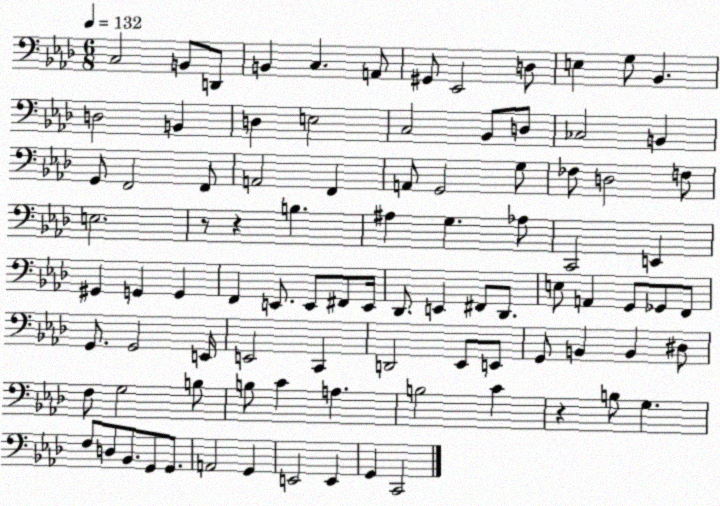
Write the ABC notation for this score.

X:1
T:
M:6/8
L:1/8
Q:1/4=132
K:Ab clef=bass
C,4 =B,, =D,, | =B,,2 C,3 =A,, | ^G,, E,,4 =D, | =E,2 G, B,,3 |
=D,4 =B,,2 | =D,2 =E,4 | C,4 B,, =D, | _C,4 =B,,2 |
G,, F,,4 F,, | =A,,4 F,,2 | =A,, G,,4 G, | _F, =D,4 =F, |
=E,6 | z z2 =B,3 | ^A,2 G,3 _A, | C,,4 =E,,2 |
^G,,2 =G,,2 =G,,2 | F,,2 =E,,3/2 =E,, ^F,, =E,,/2 | D,,3/2 =E,,2 ^F,, D,,3/2 | =E, =A,,2 G,, _G,, F,, |
G,,3/2 G,,4 =E,,/2 | =E,,4 C,,2 | =D,,4 E,, =E,, | G,, =B,,2 =B,,2 ^D, |
F, G,4 =B, | =B, C2 =A,3 | =B,4 C2 | z2 =B, G,3 |
F, =D, B,,3/2 G,, G,,3/2 | =A,,4 G,,2 | =E,,4 =E,,2 | G,,2 C,,4 |]